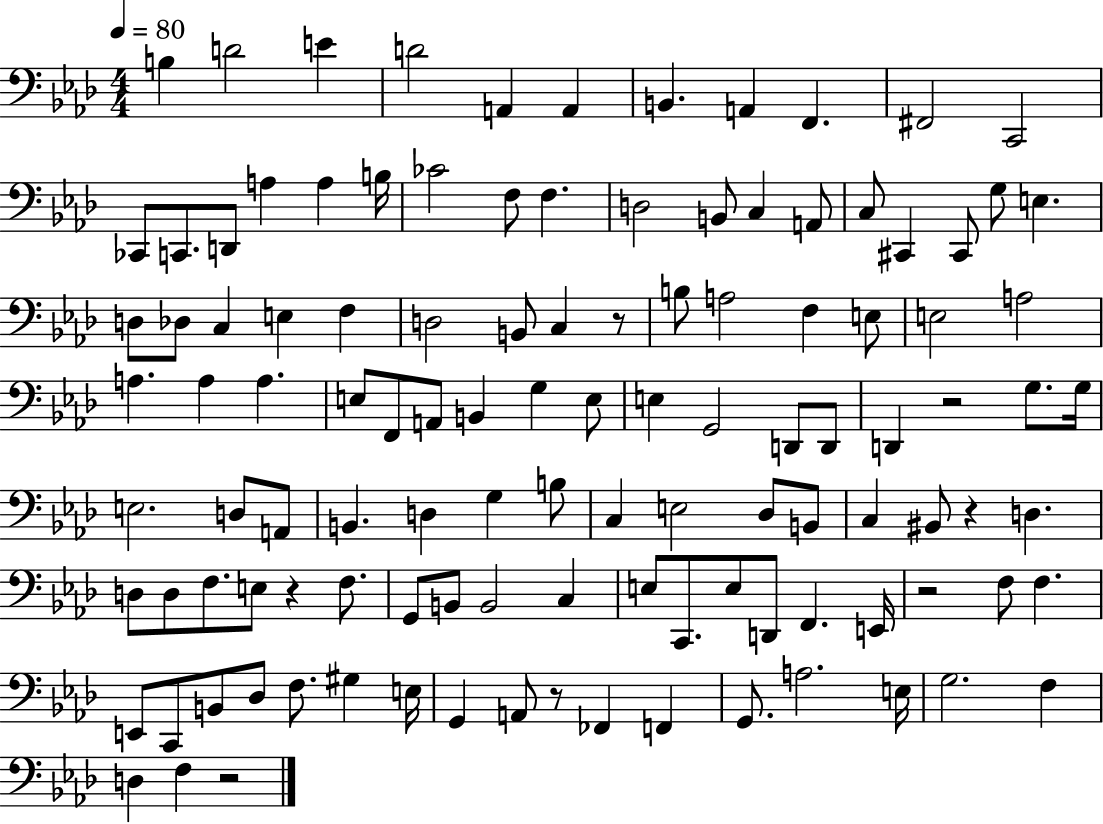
B3/q D4/h E4/q D4/h A2/q A2/q B2/q. A2/q F2/q. F#2/h C2/h Cb2/e C2/e. D2/e A3/q A3/q B3/s Cb4/h F3/e F3/q. D3/h B2/e C3/q A2/e C3/e C#2/q C#2/e G3/e E3/q. D3/e Db3/e C3/q E3/q F3/q D3/h B2/e C3/q R/e B3/e A3/h F3/q E3/e E3/h A3/h A3/q. A3/q A3/q. E3/e F2/e A2/e B2/q G3/q E3/e E3/q G2/h D2/e D2/e D2/q R/h G3/e. G3/s E3/h. D3/e A2/e B2/q. D3/q G3/q B3/e C3/q E3/h Db3/e B2/e C3/q B#2/e R/q D3/q. D3/e D3/e F3/e. E3/e R/q F3/e. G2/e B2/e B2/h C3/q E3/e C2/e. E3/e D2/e F2/q. E2/s R/h F3/e F3/q. E2/e C2/e B2/e Db3/e F3/e. G#3/q E3/s G2/q A2/e R/e Fb2/q F2/q G2/e. A3/h. E3/s G3/h. F3/q D3/q F3/q R/h